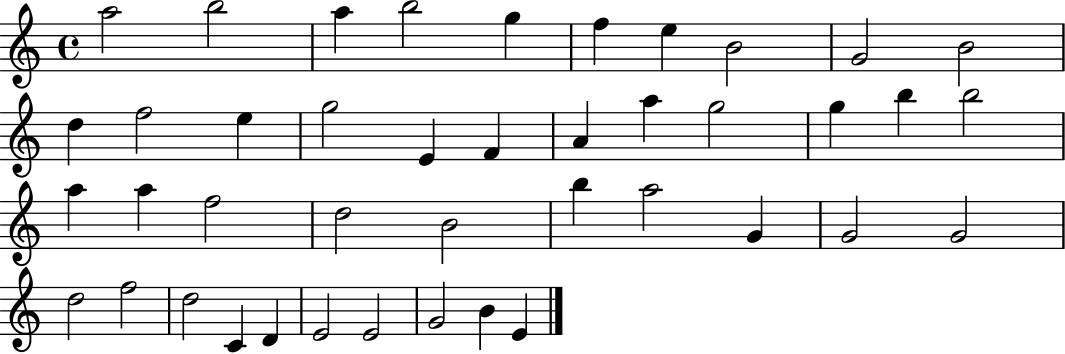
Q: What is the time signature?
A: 4/4